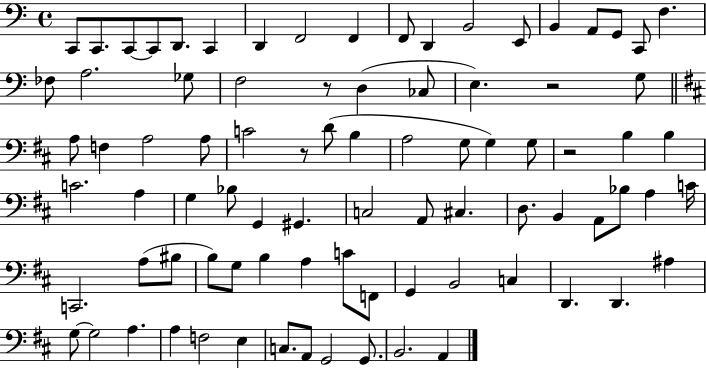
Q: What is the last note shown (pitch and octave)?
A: A2